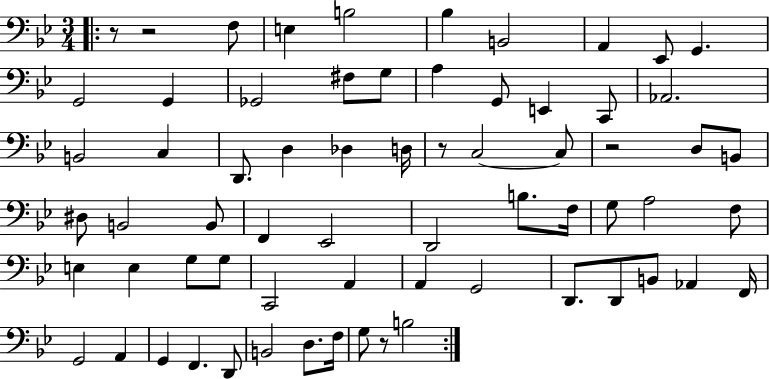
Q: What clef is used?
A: bass